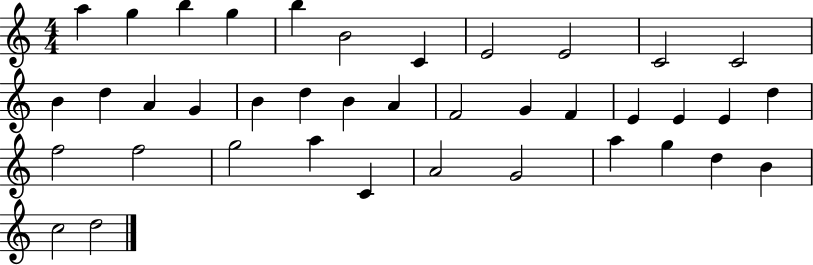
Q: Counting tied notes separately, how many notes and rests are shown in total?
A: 39